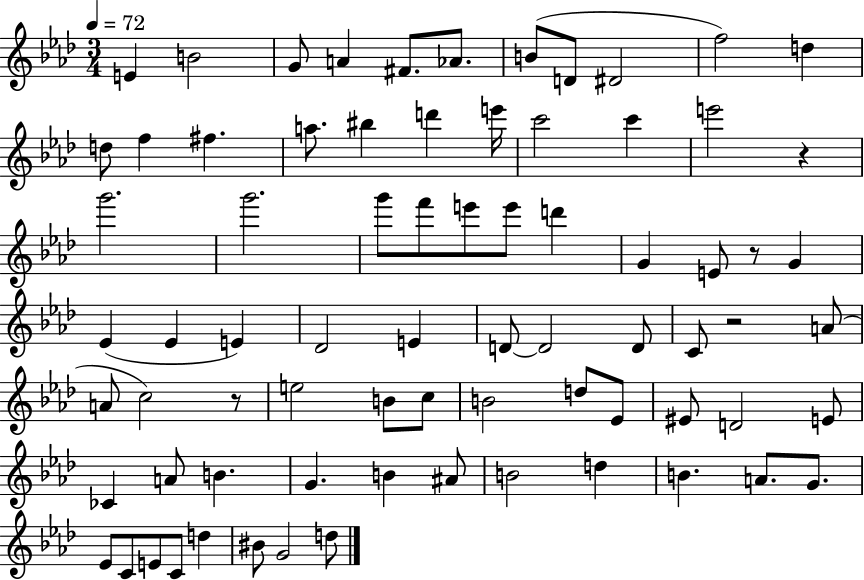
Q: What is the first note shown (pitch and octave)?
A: E4